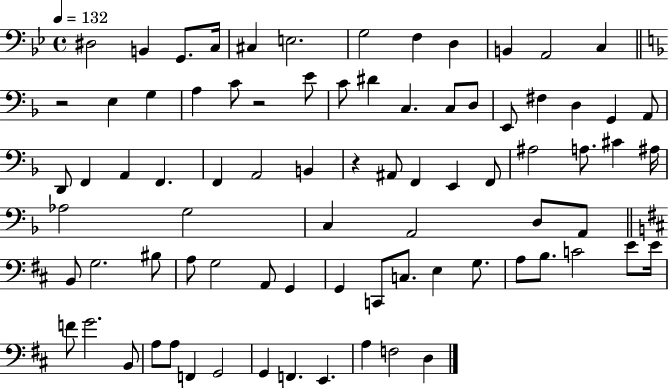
{
  \clef bass
  \time 4/4
  \defaultTimeSignature
  \key bes \major
  \tempo 4 = 132
  dis2 b,4 g,8. c16 | cis4 e2. | g2 f4 d4 | b,4 a,2 c4 | \break \bar "||" \break \key d \minor r2 e4 g4 | a4 c'8 r2 e'8 | c'8 dis'4 c4. c8 d8 | e,8 fis4 d4 g,4 a,8 | \break d,8 f,4 a,4 f,4. | f,4 a,2 b,4 | r4 ais,8 f,4 e,4 f,8 | ais2 a8. cis'4 ais16 | \break aes2 g2 | c4 a,2 d8 a,8 | \bar "||" \break \key d \major b,8 g2. bis8 | a8 g2 a,8 g,4 | g,4 c,8 c8. e4 g8. | a8 b8. c'2 e'8 e'16 | \break f'8 g'2. b,8 | a8 a8 f,4 g,2 | g,4 f,4. e,4. | a4 f2 d4 | \break \bar "|."
}